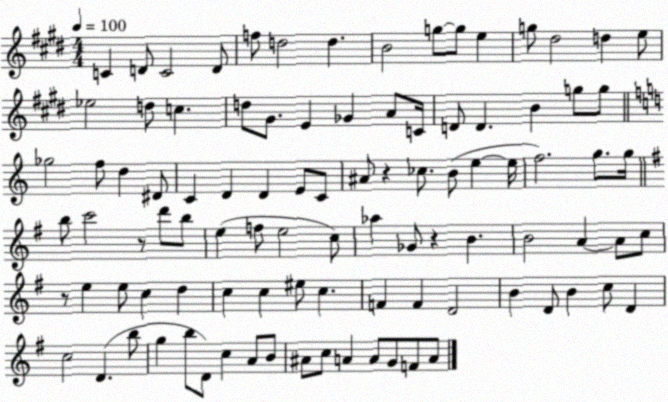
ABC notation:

X:1
T:
M:4/4
L:1/8
Q:1/4=100
K:E
=C2 =D =C4 =D | =f =d4 =d3 | B4 =g- =g e2 | =g d4 =d2 e |
_e4 =d =c3 | =d G3/2 E2 _G2 A =C/2 | =D =D3 B2 =g =g ||
K:Am
_g4 f d2 ^D | C2 D2 D2 E C | ^A z2 _c3/2 (B e2- e/2 | f6) g3/2 g/2 ||
K:G
b c'4 z d' b | (e2 =f e4 c) | _a2 _G z2 B3 | B4 A2- A c |
z e2 e c2 d2 | c2 c2 ^e c3 | =F2 =F2 D4 | B2 D B2 c D2 |
c4 (D3 b | g2 b D) c2 A B | ^A c =A2 =A G =F =A |]